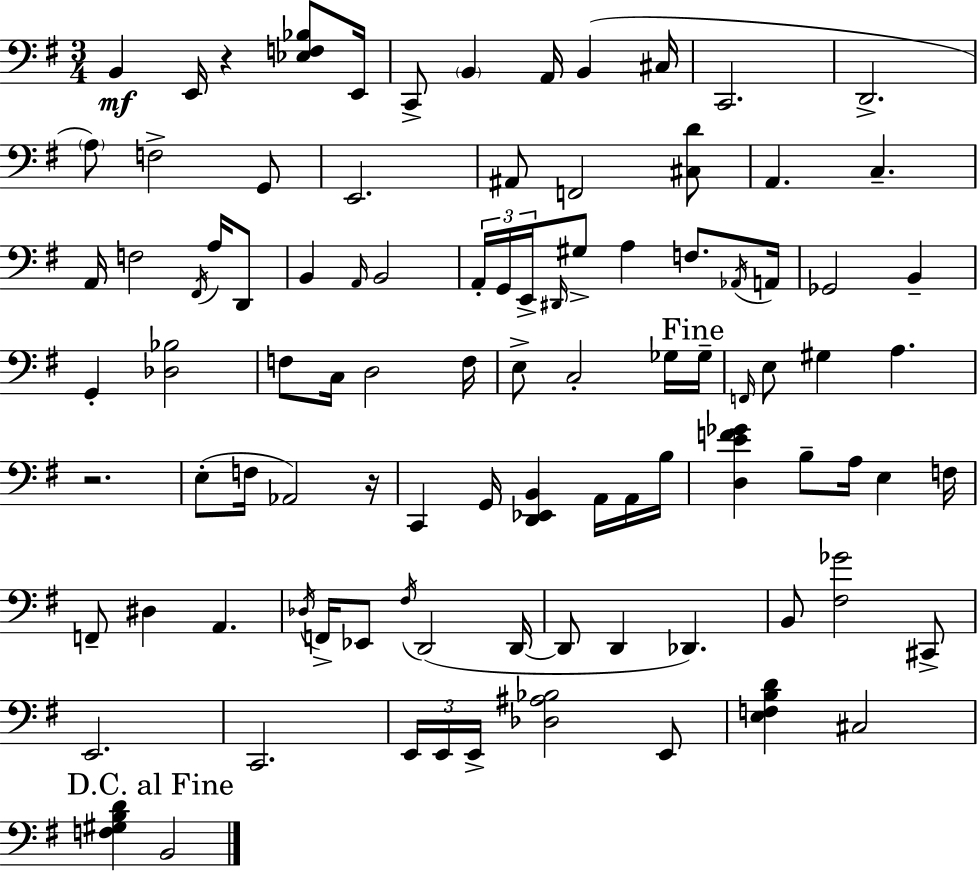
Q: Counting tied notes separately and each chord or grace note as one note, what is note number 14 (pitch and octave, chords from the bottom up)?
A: G2